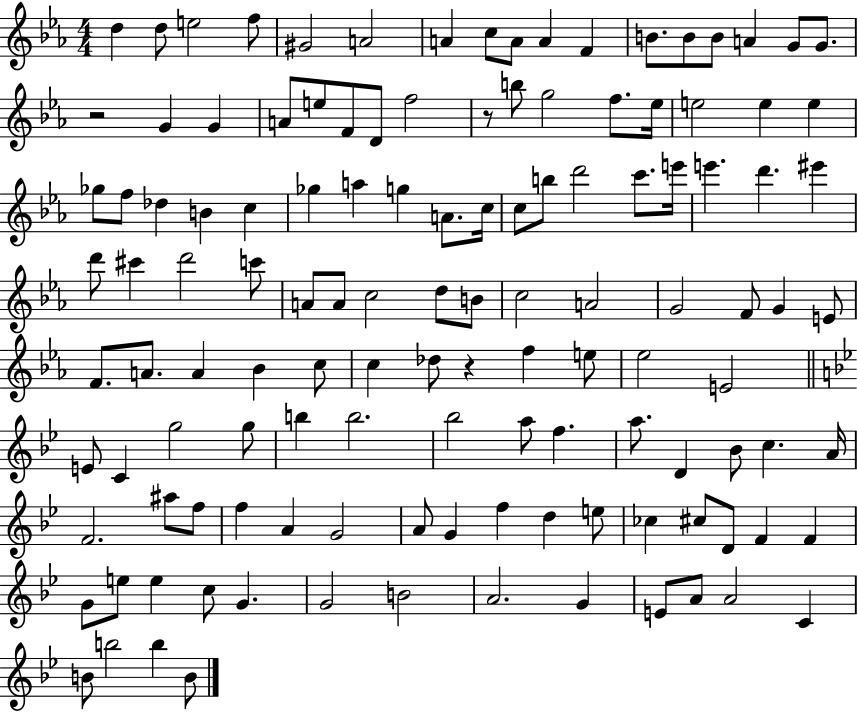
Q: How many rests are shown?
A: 3